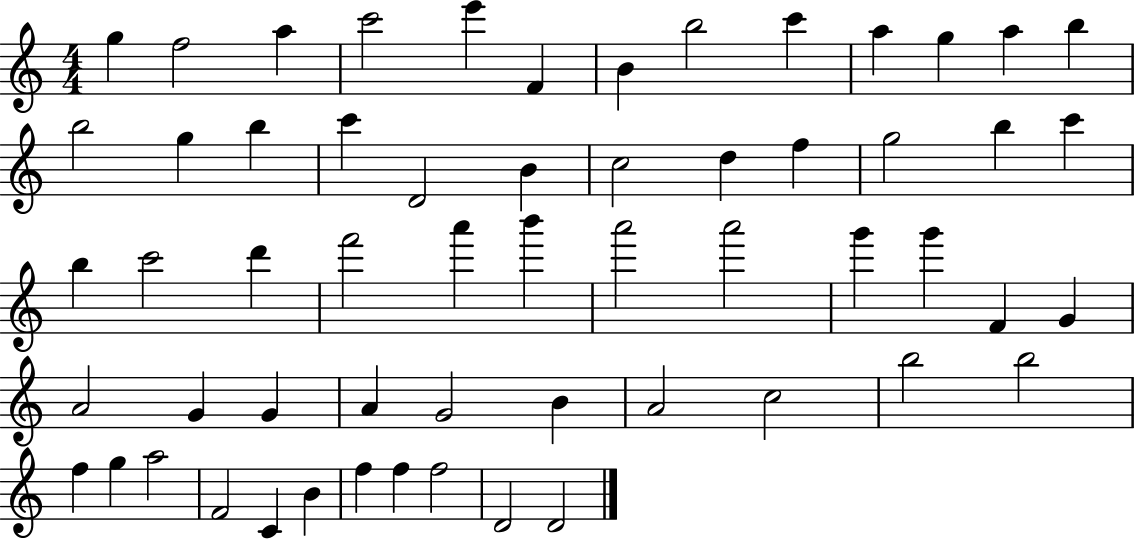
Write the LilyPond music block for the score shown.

{
  \clef treble
  \numericTimeSignature
  \time 4/4
  \key c \major
  g''4 f''2 a''4 | c'''2 e'''4 f'4 | b'4 b''2 c'''4 | a''4 g''4 a''4 b''4 | \break b''2 g''4 b''4 | c'''4 d'2 b'4 | c''2 d''4 f''4 | g''2 b''4 c'''4 | \break b''4 c'''2 d'''4 | f'''2 a'''4 b'''4 | a'''2 a'''2 | g'''4 g'''4 f'4 g'4 | \break a'2 g'4 g'4 | a'4 g'2 b'4 | a'2 c''2 | b''2 b''2 | \break f''4 g''4 a''2 | f'2 c'4 b'4 | f''4 f''4 f''2 | d'2 d'2 | \break \bar "|."
}